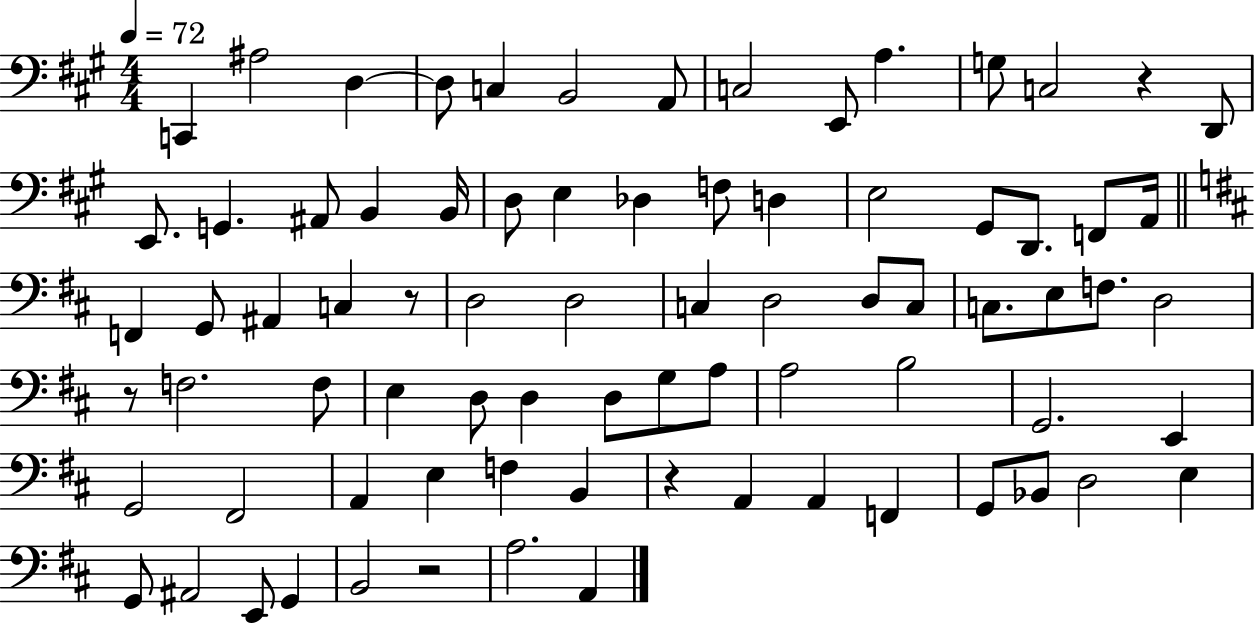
{
  \clef bass
  \numericTimeSignature
  \time 4/4
  \key a \major
  \tempo 4 = 72
  c,4 ais2 d4~ | d8 c4 b,2 a,8 | c2 e,8 a4. | g8 c2 r4 d,8 | \break e,8. g,4. ais,8 b,4 b,16 | d8 e4 des4 f8 d4 | e2 gis,8 d,8. f,8 a,16 | \bar "||" \break \key b \minor f,4 g,8 ais,4 c4 r8 | d2 d2 | c4 d2 d8 c8 | c8. e8 f8. d2 | \break r8 f2. f8 | e4 d8 d4 d8 g8 a8 | a2 b2 | g,2. e,4 | \break g,2 fis,2 | a,4 e4 f4 b,4 | r4 a,4 a,4 f,4 | g,8 bes,8 d2 e4 | \break g,8 ais,2 e,8 g,4 | b,2 r2 | a2. a,4 | \bar "|."
}